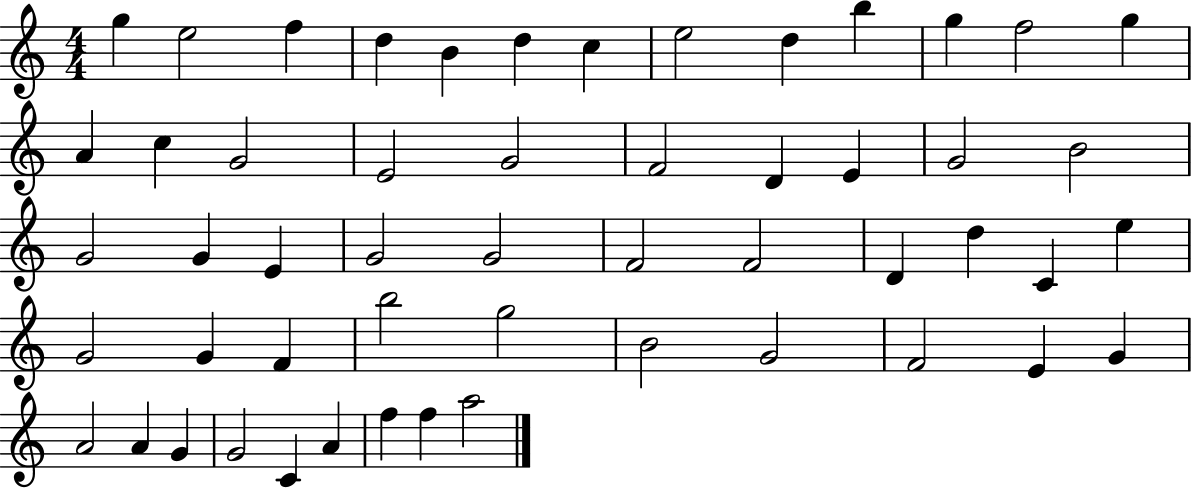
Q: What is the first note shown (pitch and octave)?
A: G5